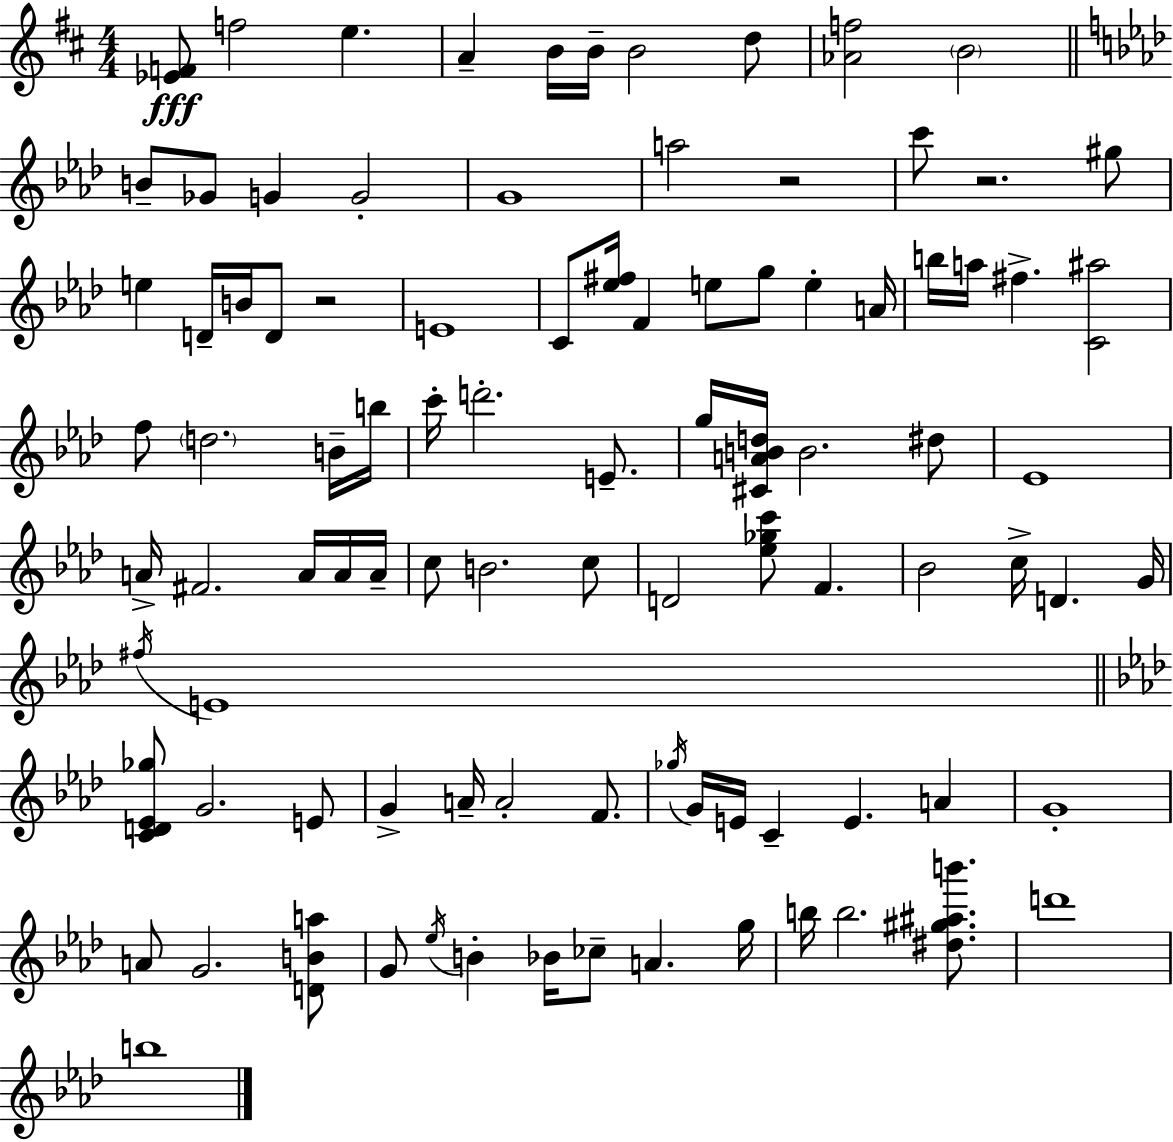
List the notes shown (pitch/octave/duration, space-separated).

[Eb4,F4]/e F5/h E5/q. A4/q B4/s B4/s B4/h D5/e [Ab4,F5]/h B4/h B4/e Gb4/e G4/q G4/h G4/w A5/h R/h C6/e R/h. G#5/e E5/q D4/s B4/s D4/e R/h E4/w C4/e [Eb5,F#5]/s F4/q E5/e G5/e E5/q A4/s B5/s A5/s F#5/q. [C4,A#5]/h F5/e D5/h. B4/s B5/s C6/s D6/h. E4/e. G5/s [C#4,A4,B4,D5]/s B4/h. D#5/e Eb4/w A4/s F#4/h. A4/s A4/s A4/s C5/e B4/h. C5/e D4/h [Eb5,Gb5,C6]/e F4/q. Bb4/h C5/s D4/q. G4/s {F#5/s} E4/w [C4,D4,Eb4,Gb5]/e G4/h. E4/e G4/q A4/s A4/h F4/e. {Gb5/s} G4/s E4/s C4/q E4/q. A4/q G4/w A4/e G4/h. [D4,B4,A5]/e G4/e {Eb5/s} B4/q Bb4/s Cb5/e A4/q. G5/s B5/s B5/h. [D#5,G#5,A#5,B6]/e. D6/w B5/w